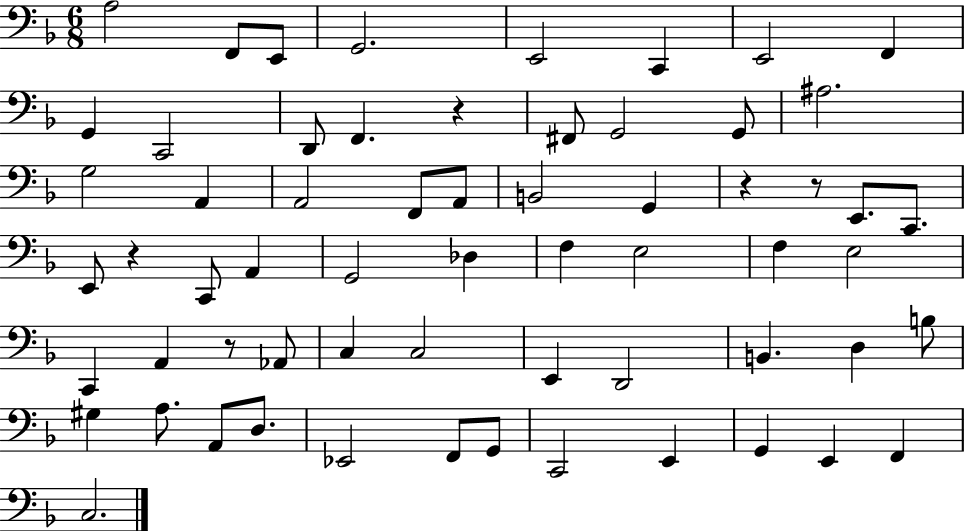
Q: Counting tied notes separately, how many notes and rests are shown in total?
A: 62